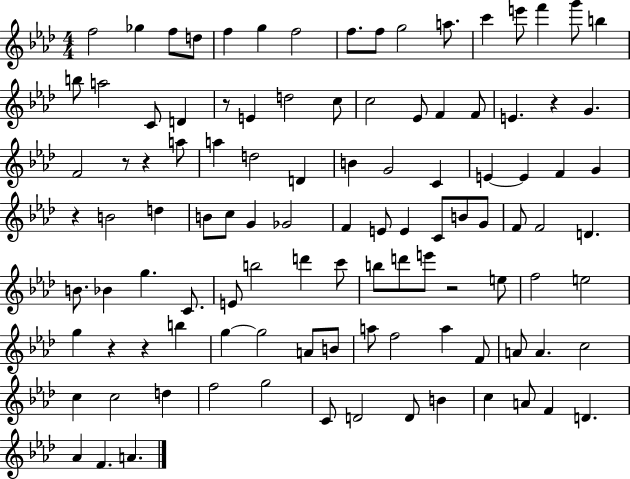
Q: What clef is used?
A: treble